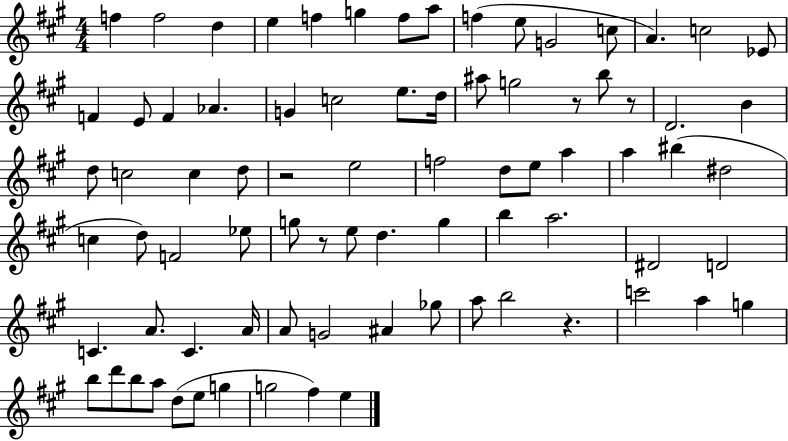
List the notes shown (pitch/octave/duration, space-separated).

F5/q F5/h D5/q E5/q F5/q G5/q F5/e A5/e F5/q E5/e G4/h C5/e A4/q. C5/h Eb4/e F4/q E4/e F4/q Ab4/q. G4/q C5/h E5/e. D5/s A#5/e G5/h R/e B5/e R/e D4/h. B4/q D5/e C5/h C5/q D5/e R/h E5/h F5/h D5/e E5/e A5/q A5/q B#5/q D#5/h C5/q D5/e F4/h Eb5/e G5/e R/e E5/e D5/q. G5/q B5/q A5/h. D#4/h D4/h C4/q. A4/e. C4/q. A4/s A4/e G4/h A#4/q Gb5/e A5/e B5/h R/q. C6/h A5/q G5/q B5/e D6/e B5/e A5/e D5/e E5/e G5/q G5/h F#5/q E5/q